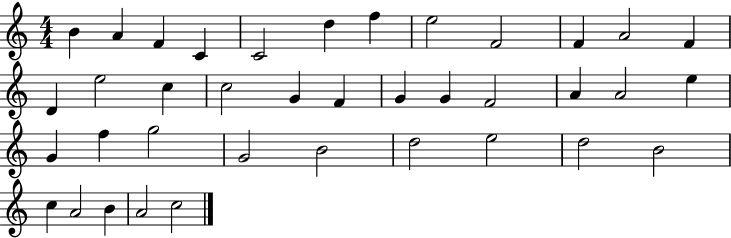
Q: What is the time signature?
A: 4/4